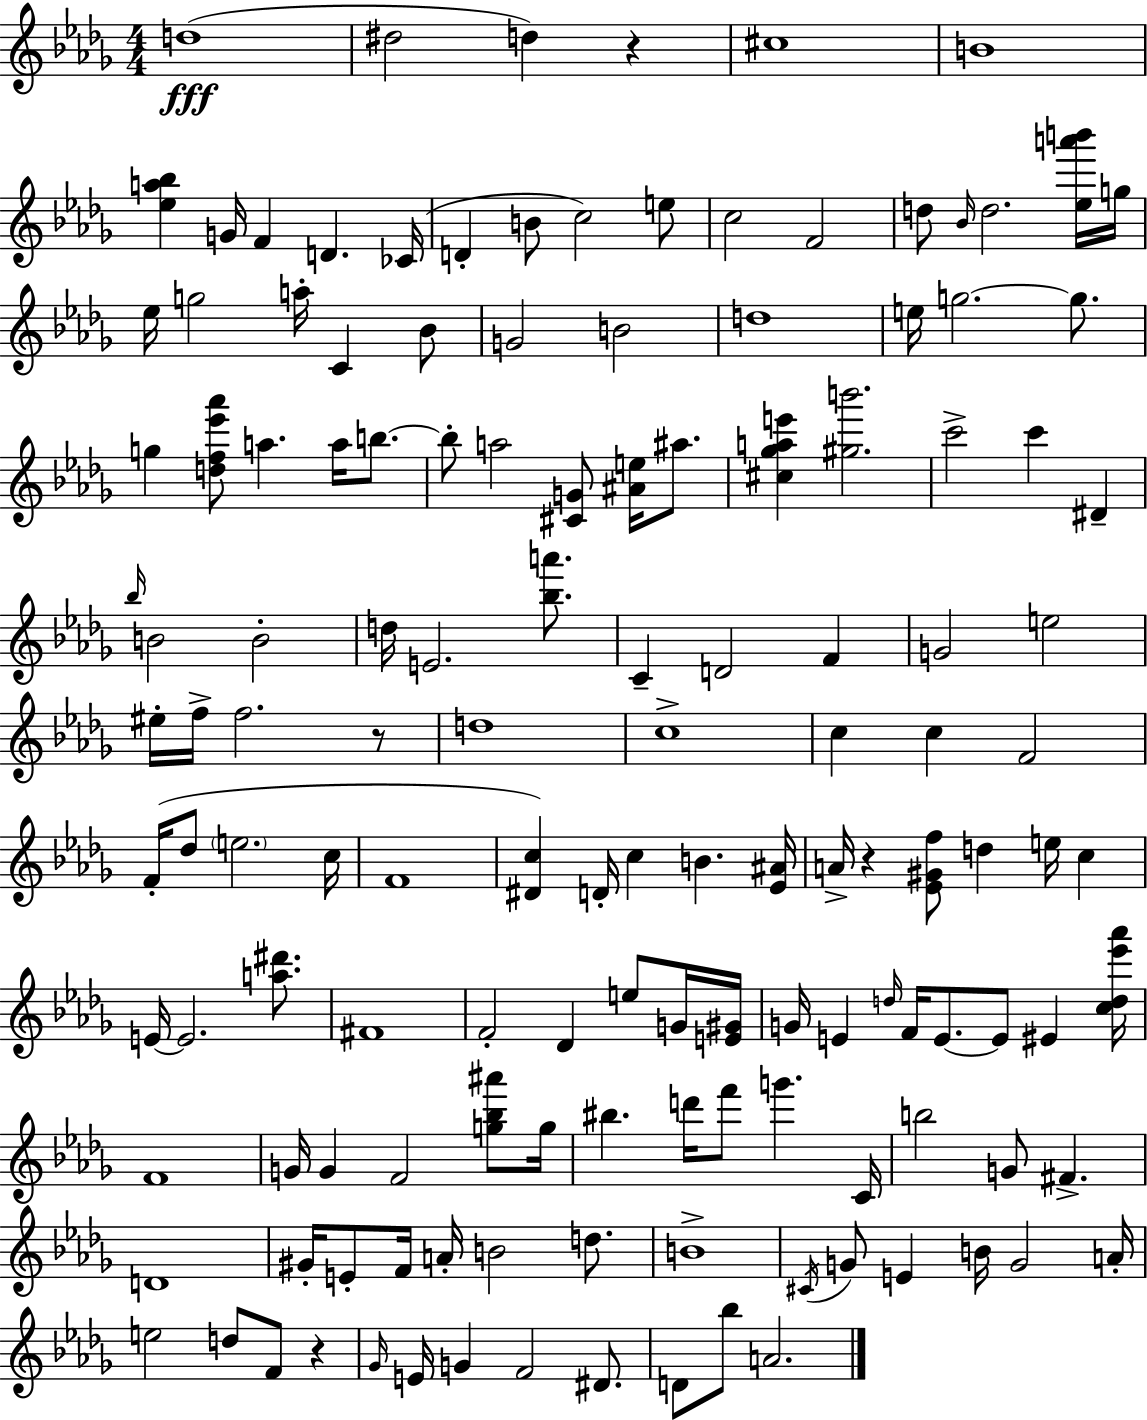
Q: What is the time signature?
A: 4/4